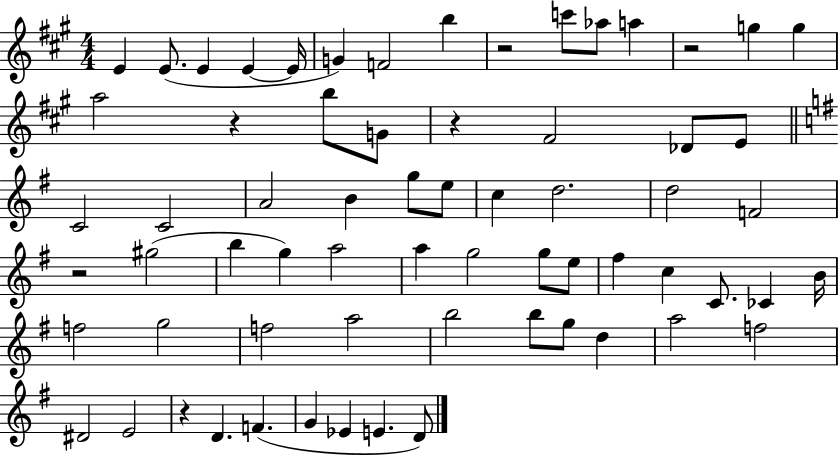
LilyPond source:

{
  \clef treble
  \numericTimeSignature
  \time 4/4
  \key a \major
  e'4 e'8.( e'4 e'4~ e'16 | g'4) f'2 b''4 | r2 c'''8 aes''8 a''4 | r2 g''4 g''4 | \break a''2 r4 b''8 g'8 | r4 fis'2 des'8 e'8 | \bar "||" \break \key g \major c'2 c'2 | a'2 b'4 g''8 e''8 | c''4 d''2. | d''2 f'2 | \break r2 gis''2( | b''4 g''4) a''2 | a''4 g''2 g''8 e''8 | fis''4 c''4 c'8. ces'4 b'16 | \break f''2 g''2 | f''2 a''2 | b''2 b''8 g''8 d''4 | a''2 f''2 | \break dis'2 e'2 | r4 d'4. f'4.( | g'4 ees'4 e'4. d'8) | \bar "|."
}